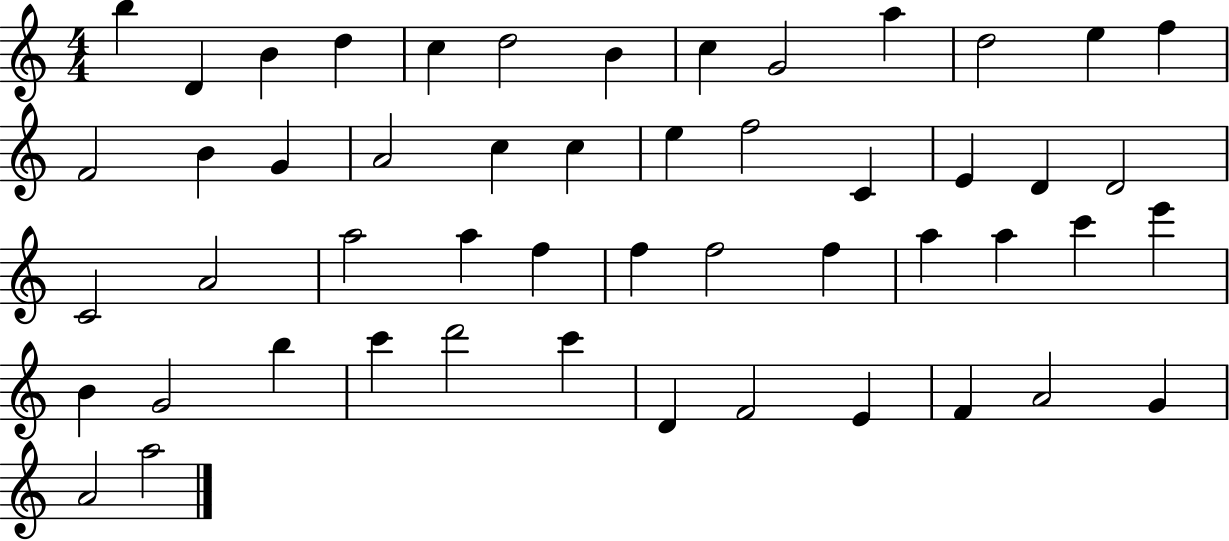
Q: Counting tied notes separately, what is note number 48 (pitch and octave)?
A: A4